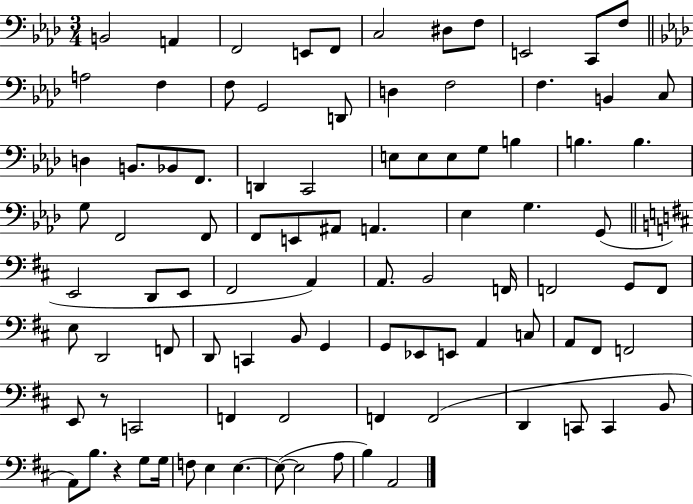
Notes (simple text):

B2/h A2/q F2/h E2/e F2/e C3/h D#3/e F3/e E2/h C2/e F3/e A3/h F3/q F3/e G2/h D2/e D3/q F3/h F3/q. B2/q C3/e D3/q B2/e. Bb2/e F2/e. D2/q C2/h E3/e E3/e E3/e G3/e B3/q B3/q. B3/q. G3/e F2/h F2/e F2/e E2/e A#2/e A2/q. Eb3/q G3/q. G2/e E2/h D2/e E2/e F#2/h A2/q A2/e. B2/h F2/s F2/h G2/e F2/e E3/e D2/h F2/e D2/e C2/q B2/e G2/q G2/e Eb2/e E2/e A2/q C3/e A2/e F#2/e F2/h E2/e R/e C2/h F2/q F2/h F2/q F2/h D2/q C2/e C2/q B2/e A2/e B3/e. R/q G3/e G3/s F3/e E3/q E3/q. E3/e E3/h A3/e B3/q A2/h